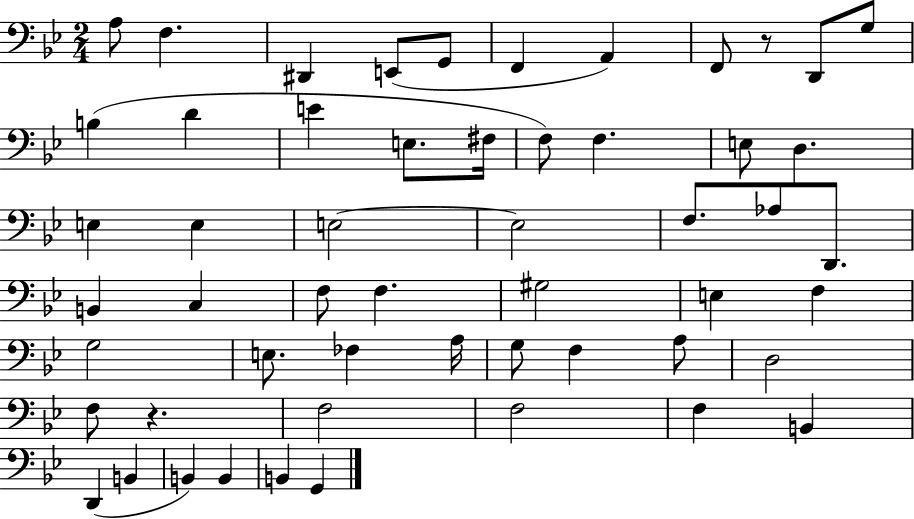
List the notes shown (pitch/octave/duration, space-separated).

A3/e F3/q. D#2/q E2/e G2/e F2/q A2/q F2/e R/e D2/e G3/e B3/q D4/q E4/q E3/e. F#3/s F3/e F3/q. E3/e D3/q. E3/q E3/q E3/h E3/h F3/e. Ab3/e D2/e. B2/q C3/q F3/e F3/q. G#3/h E3/q F3/q G3/h E3/e. Fb3/q A3/s G3/e F3/q A3/e D3/h F3/e R/q. F3/h F3/h F3/q B2/q D2/q B2/q B2/q B2/q B2/q G2/q